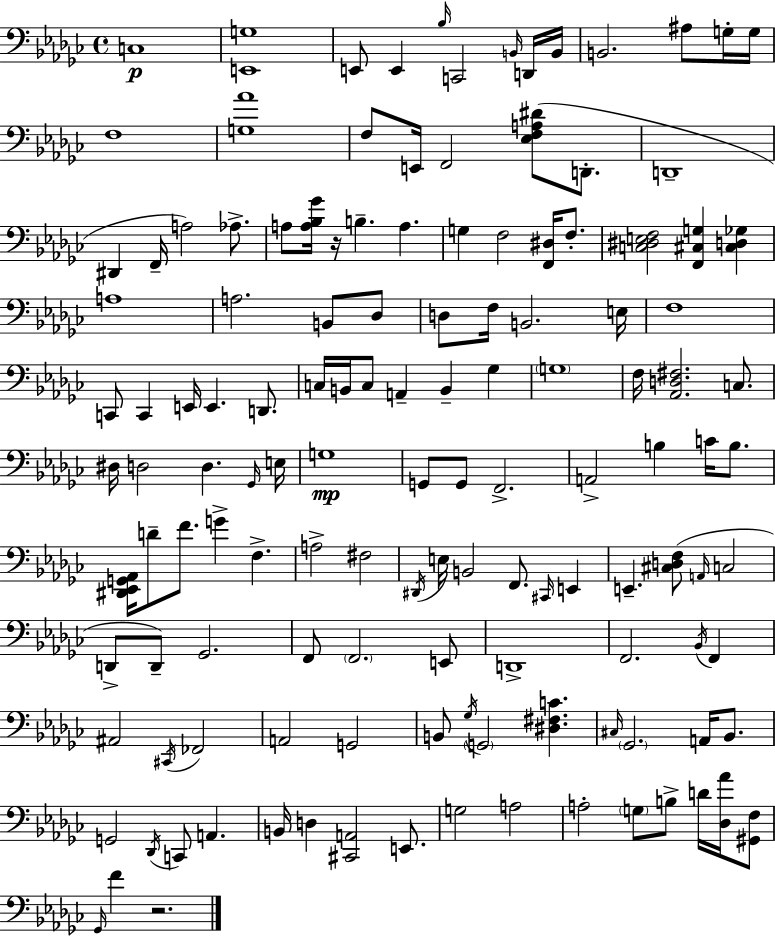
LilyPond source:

{
  \clef bass
  \time 4/4
  \defaultTimeSignature
  \key ees \minor
  c1\p | <e, g>1 | e,8 e,4 \grace { bes16 } c,2 \grace { b,16 } d,16 b,16 | b,2. ais8 g16-. g16 | \break f1 | <g aes'>1 | f8 e,16 f,2 <ees f a dis'>8( d,8.-. | d,1-- | \break dis,4 f,16-- a2) aes8.-> | a8 <a bes ges'>16 r16 b4.-- a4. | g4 f2 <f, dis>16 f8.-. | <c dis e f>2 <f, cis g>4 <cis d ges>4 | \break a1 | a2. b,8 des8 | d8 f16 b,2. e16 | f1 | \break c,8 c,4 e,16 e,4. d,8. | c16 b,16 c8 a,4-- b,4-- ges4 | \parenthesize g1 | f16 <aes, d fis>2. c8. | \break dis16 d2 d4. \grace { ges,16 } e16 | g1\mp | g,8 g,8 f,2.-> | a,2-> b4 c'16 b8. | \break <dis, ees, g, aes,>16 d'8-- f'8. g'4-> f4.-> | a2-> fis2 | \acciaccatura { dis,16 } e16 b,2 f,8. \grace { cis,16 } e,4 | e,4.-- <cis d f>8( \grace { a,16 } c2 | \break d,8-> d,8--) ges,2. | f,8 \parenthesize f,2. e,8 | d,1-> | f,2. \acciaccatura { bes,16 } f,4 | \break ais,2 \acciaccatura { cis,16 } fes,2 | a,2 g,2 | b,8 \acciaccatura { ges16 } \parenthesize g,2 <dis fis c'>4. | \grace { cis16 } \parenthesize ges,2. a,16 bes,8. | \break g,2 \acciaccatura { des,16 } c,8 a,4. | b,16 d4 <cis, a,>2 e,8. | g2 a2 | a2-. \parenthesize g8 b8-> d'16 <des aes'>16 <gis, f>8 | \break \grace { ges,16 } f'4 r2. | \bar "|."
}